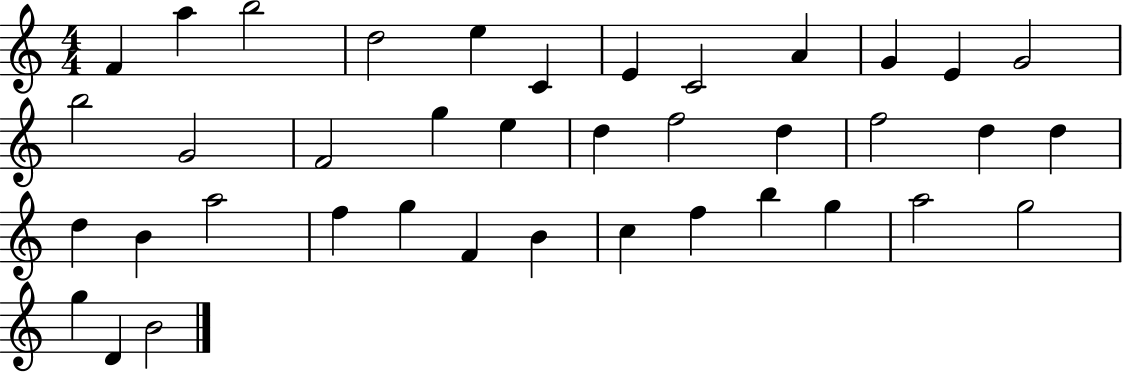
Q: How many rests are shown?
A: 0